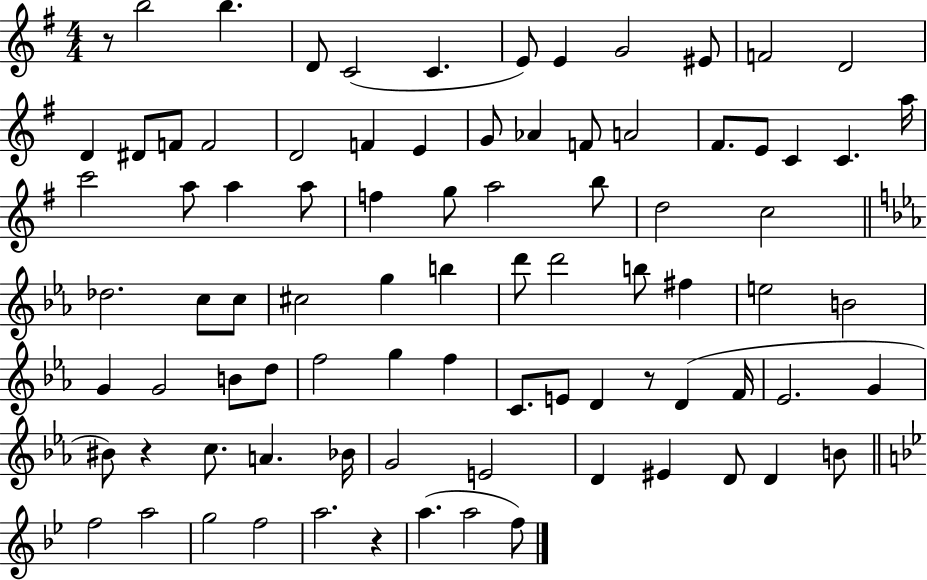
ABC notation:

X:1
T:
M:4/4
L:1/8
K:G
z b4 b3 | D (C4 C3 | E) E2 G4 ^E | =F4 D4 |
D2 ^D =F =F4 | D4 =F2 E2 | G _A2 =F =A4 | F3/2 E C2 C3 a/2 |
c'4 a a2 a | =f2 g a4 b | d4 c4 ||
K:Cm
_d6 c c | ^c4 g2 =b2 | d' d'4 =b ^f2 | =e4 =B4 |
G2 G4 =B d | f4 g2 f2 | C3/2 =E D2 z (D2 F/2 | E6 G2 |
^B) z2 c3/2 =A3 _B/2 | G4 =E4 | D2 ^E2 D D2 =B ||
K:Gm
f4 a4 | g4 f4 | a6 z2 | (a3 a4 f) |]